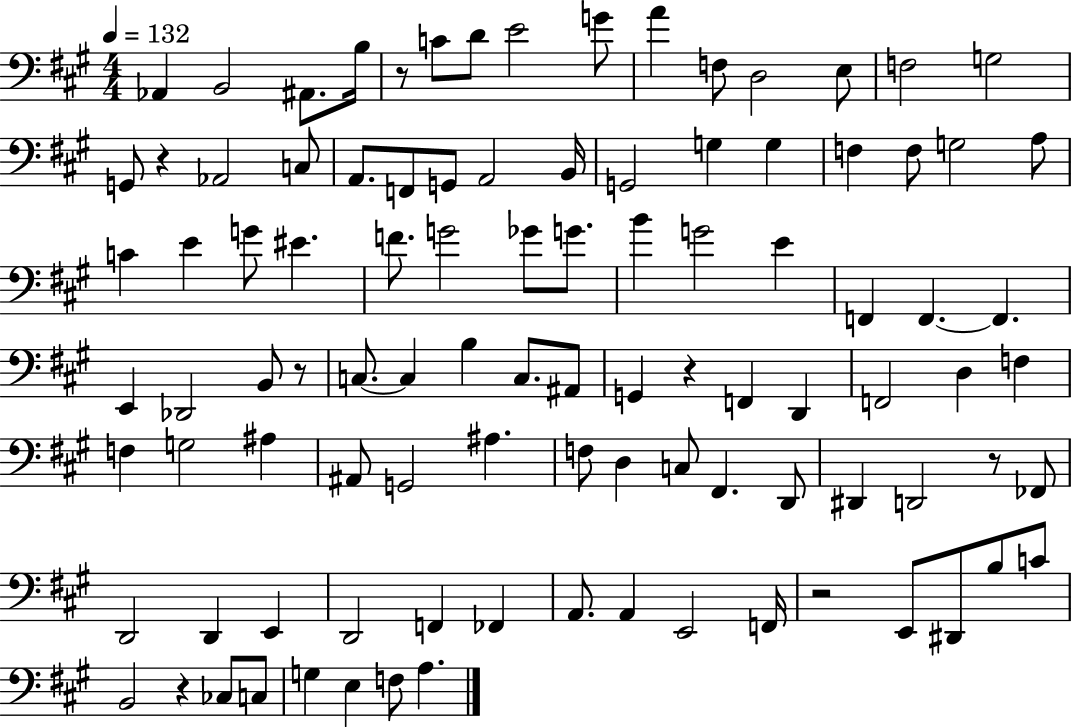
{
  \clef bass
  \numericTimeSignature
  \time 4/4
  \key a \major
  \tempo 4 = 132
  aes,4 b,2 ais,8. b16 | r8 c'8 d'8 e'2 g'8 | a'4 f8 d2 e8 | f2 g2 | \break g,8 r4 aes,2 c8 | a,8. f,8 g,8 a,2 b,16 | g,2 g4 g4 | f4 f8 g2 a8 | \break c'4 e'4 g'8 eis'4. | f'8. g'2 ges'8 g'8. | b'4 g'2 e'4 | f,4 f,4.~ f,4. | \break e,4 des,2 b,8 r8 | c8.~ c4 b4 c8. ais,8 | g,4 r4 f,4 d,4 | f,2 d4 f4 | \break f4 g2 ais4 | ais,8 g,2 ais4. | f8 d4 c8 fis,4. d,8 | dis,4 d,2 r8 fes,8 | \break d,2 d,4 e,4 | d,2 f,4 fes,4 | a,8. a,4 e,2 f,16 | r2 e,8 dis,8 b8 c'8 | \break b,2 r4 ces8 c8 | g4 e4 f8 a4. | \bar "|."
}